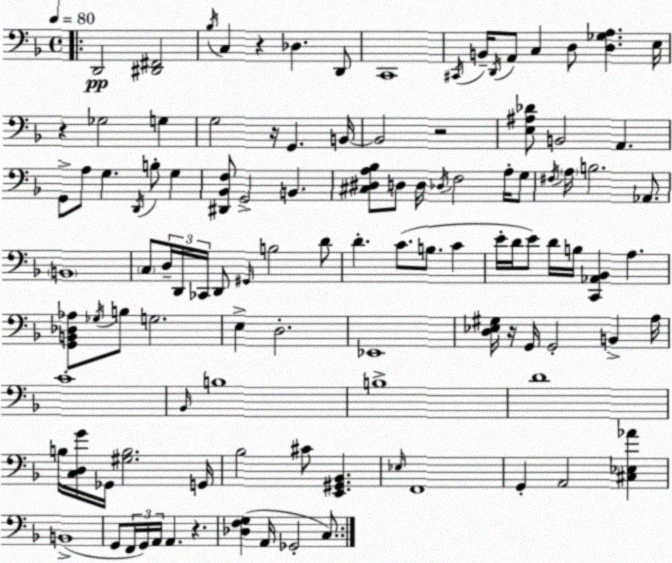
X:1
T:
M:C
L:1/8
Q:1/4=80
K:F clef=bass
|: !pp!D,,4 [^D,,^F,,]4 | {/B,/2} C,2 z2 _D,3 =D,, | C,,8 | {/^C,,/2} !tenuto!=B,,/2 {/D,,/2} A,, =C,2 D, [D,_G,A,]3 E,/2 |
z2 _G,4 =G,2 | G,4 z/2 G,,3 =B,,/2- | =B,,4 z4 | [E,^A,_D] =B,,4 =A,,3 |
!accent!G,, A, G,3 {/D,,/2} .=B, G,2 | [^D,,B,,F,] !accent!G,,4 =B,,3 | [^C,^D,A,B,] =D, =D,/2 {/_D,/2} F,4 .A,/2 G, | {/^F,/2} A,/2 =B,6 _A,,3/2 |
=B,,8 | C, (3!tenuto!D,/2 D,,/2 _C,,/2 D,, {^G,,/2} =B,4 D | .D3 (C3/2 =B,3/2 C2 | .E/2 D/2 E) D/2 =B,/2 [C,,_A,,_B,,]2 =A,3 |
[G,,=B,,_D,_A,] {/_G,/2} =B, =G,6 | !accent!E,2 .D,6 | _E,,8 | [D,_E,^G,]/2 z/2 =G,,/2 .=G,,4 !accent!=B,,2 A,/2 |
.C8 | {B,,/2} =B,8 | !accent!=B,8 | D8 |
=B,/2 [C,D,G]/2 _G,,/2 [^G,=B,]6 =G,,/2 | B,4 ^C [E,,^G,,B,,]3 | {_E,/2} F,,8 | .G,,2 A,,4 [^C,_E,_A]2 |
(!accent!=B,,8 | G,, (3F,,/2 G,,/2) A,,/2 A,,3 z3 | ([_D,F,G,]2 A,,/2 ._G,,4 C,3/2) :|